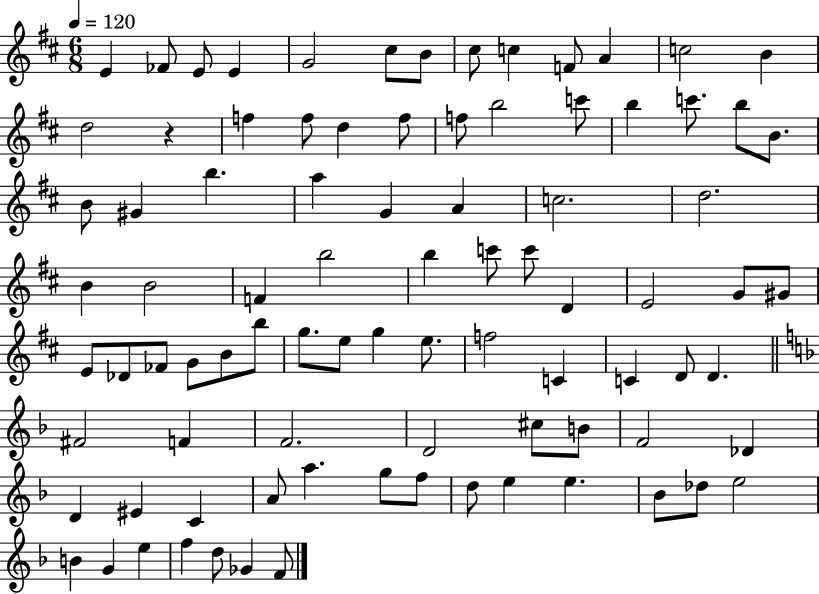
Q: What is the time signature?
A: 6/8